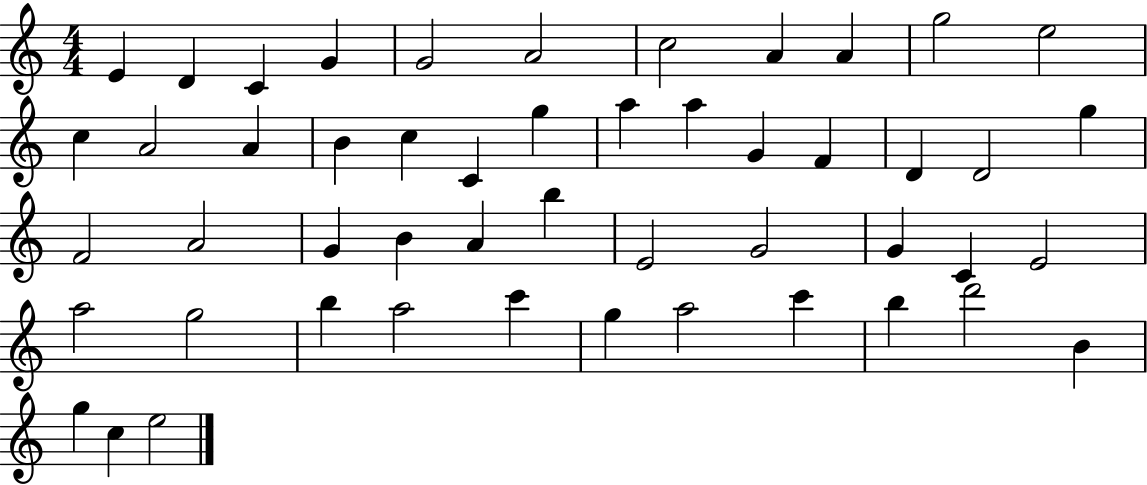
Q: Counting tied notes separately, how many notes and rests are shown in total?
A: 50